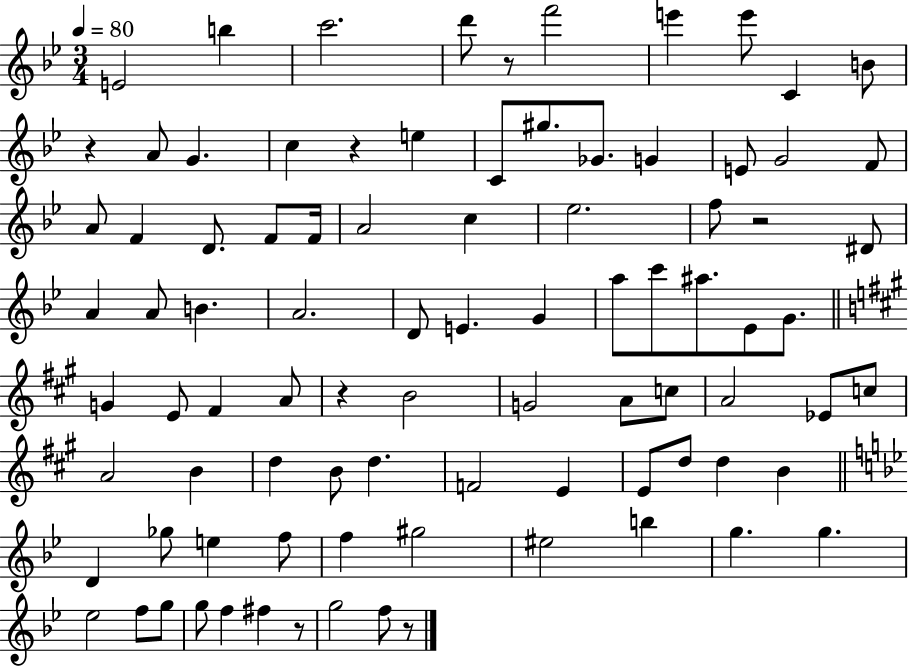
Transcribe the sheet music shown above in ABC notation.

X:1
T:
M:3/4
L:1/8
Q:1/4=80
K:Bb
=E4 =b2 | c'6 | d' z f'4 | =e'2 =e' C2 =B |
z2 A G3 | c2 z2 =e2 | C ^g3/2 _G3/2 =G2 | =E G4 F |
A F2 D3/2 F F/2 | A4 c2 | e6 | f z4 ^D |
A2 A =B3 | A6 | D =E3 G2 | a c' ^a3/2 E G3/2 ||
K:A
=G2 E F2 A | z2 B4 | =G4 A =c | A4 _E =c |
A4 B2 | d2 B d3 | =F4 E2 | E d d2 B2 ||
K:Bb
D2 _g =e2 f | f2 ^g4 | ^e4 =b2 | g3 g3 |
e4 f g | g f2 ^f2 z | g4 f z |]